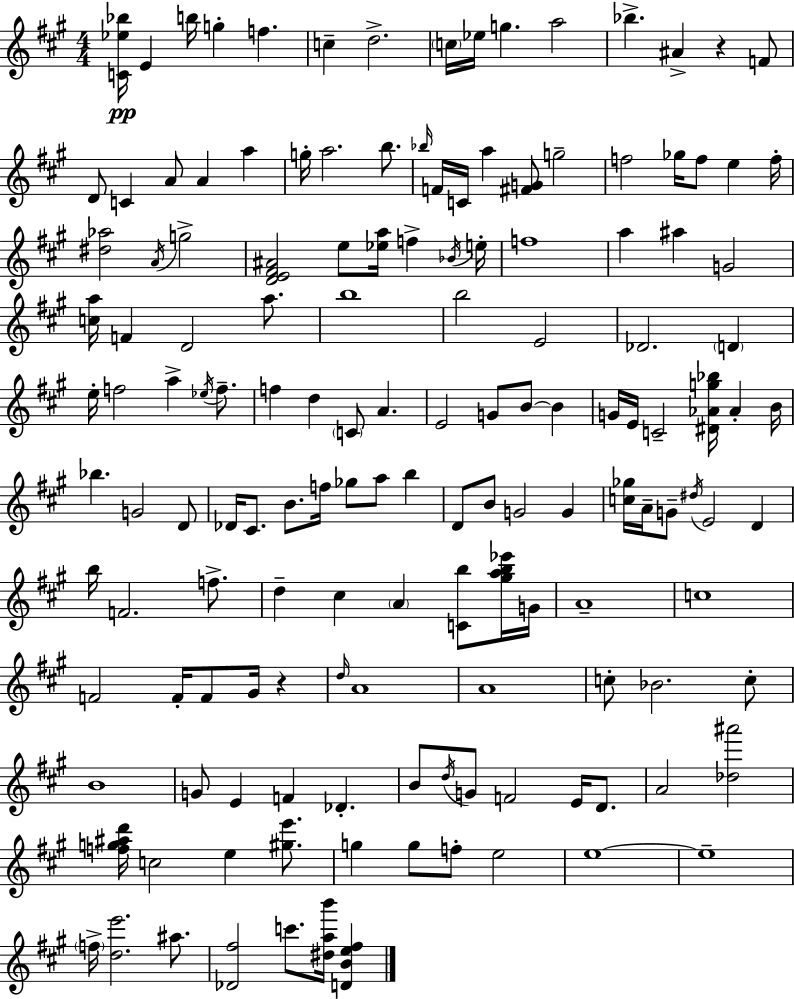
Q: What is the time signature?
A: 4/4